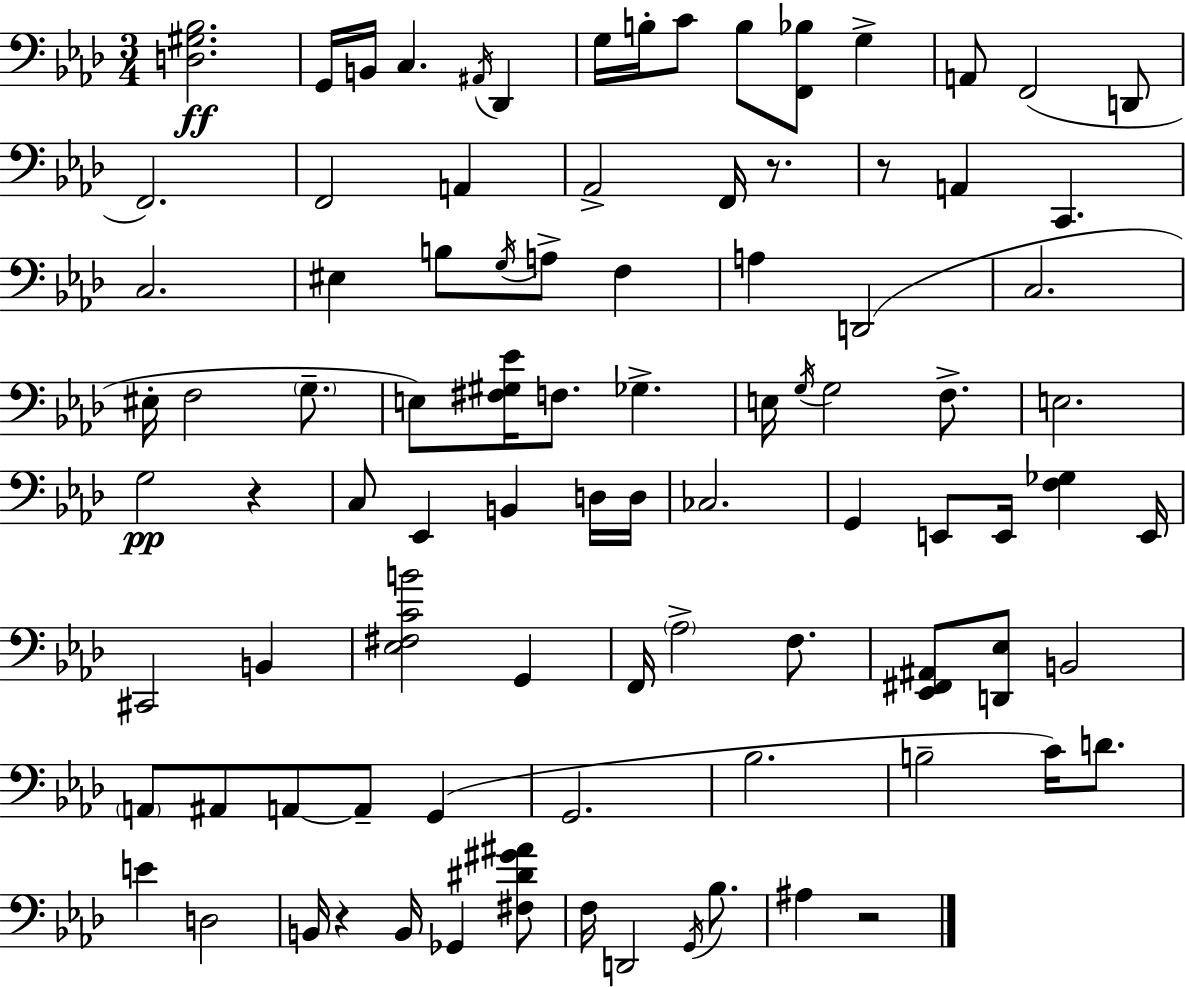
[D3,G#3,Bb3]/h. G2/s B2/s C3/q. {A#2/s} Db2/q G3/s B3/s C4/e B3/e [F2,Bb3]/e G3/q A2/e F2/h D2/e F2/h. F2/h A2/q Ab2/h F2/s R/e. R/e A2/q C2/q. C3/h. E#3/q B3/e {G3/s} A3/e F3/q A3/q D2/h C3/h. E#3/s F3/h G3/e. E3/e [F#3,G#3,Eb4]/s F3/e. Gb3/q. E3/s {G3/s} G3/h F3/e. E3/h. G3/h R/q C3/e Eb2/q B2/q D3/s D3/s Cb3/h. G2/q E2/e E2/s [F3,Gb3]/q E2/s C#2/h B2/q [Eb3,F#3,C4,B4]/h G2/q F2/s Ab3/h F3/e. [Eb2,F#2,A#2]/e [D2,Eb3]/e B2/h A2/e A#2/e A2/e A2/e G2/q G2/h. Bb3/h. B3/h C4/s D4/e. E4/q D3/h B2/s R/q B2/s Gb2/q [F#3,D#4,G#4,A#4]/e F3/s D2/h {G2/s} Bb3/e. A#3/q R/h